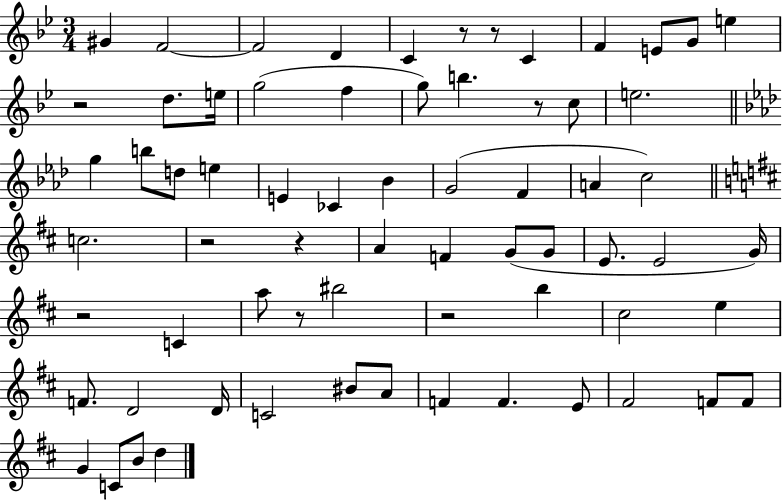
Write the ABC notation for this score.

X:1
T:
M:3/4
L:1/8
K:Bb
^G2 F4- | F4 D2 | C2 z z C2 | F2 =E G =e2 |
z4 d3/2 =e/2 | (g4 f2 | g) =b3 z c | =e6 ||
K:Fm
g2 =b =d =e2 | =E2 _C2 B2 | (G4 F2 | =A2 c4) ||
K:D
=c6 | z4 z2 | A2 =F2 (G G | E3/2 E4 G/2) |
z4 =C2 | a z ^b4 | z4 b2 | c4 e2 |
=F3/2 D4 D/2 | =C4 ^B A | =F2 =F3 E | F4 =F =F |
G2 =C B d2 |]